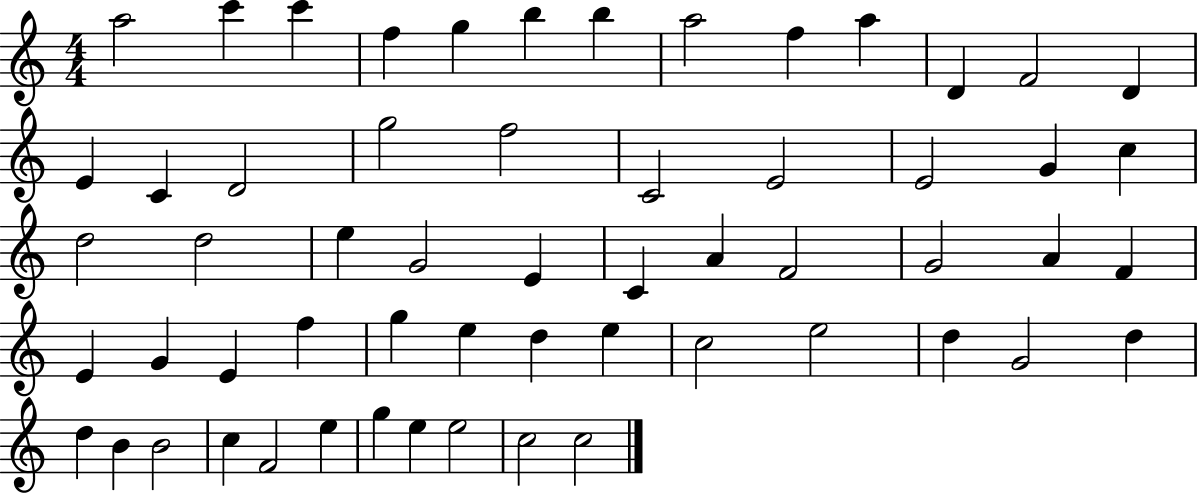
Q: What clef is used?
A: treble